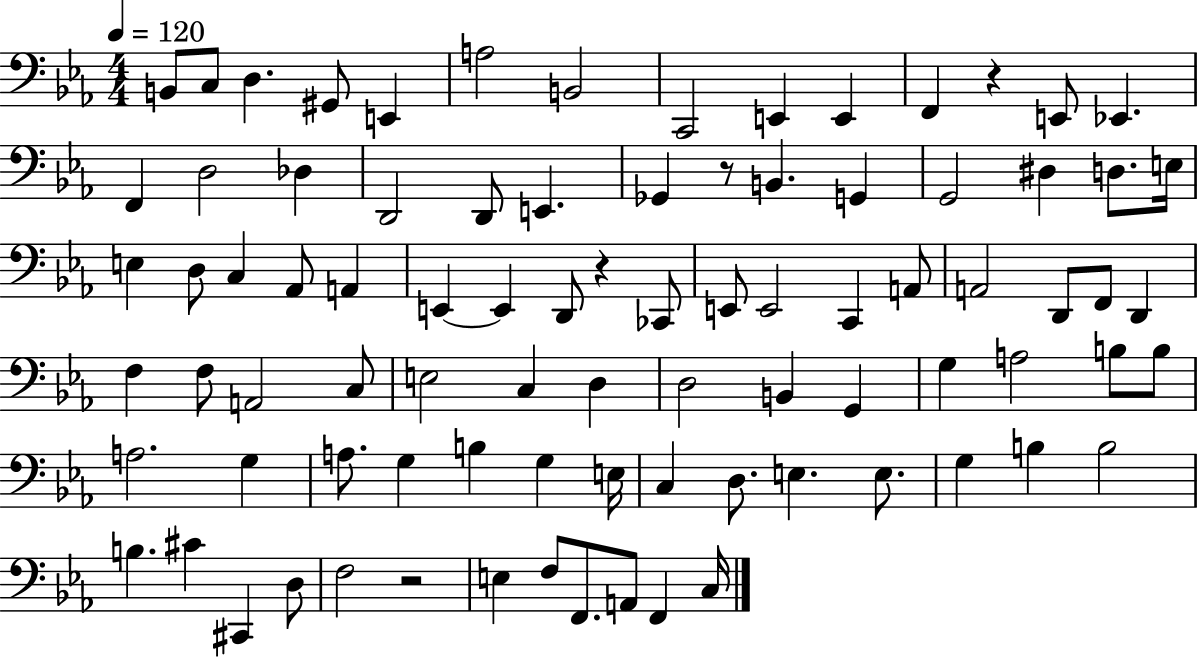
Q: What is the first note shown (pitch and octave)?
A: B2